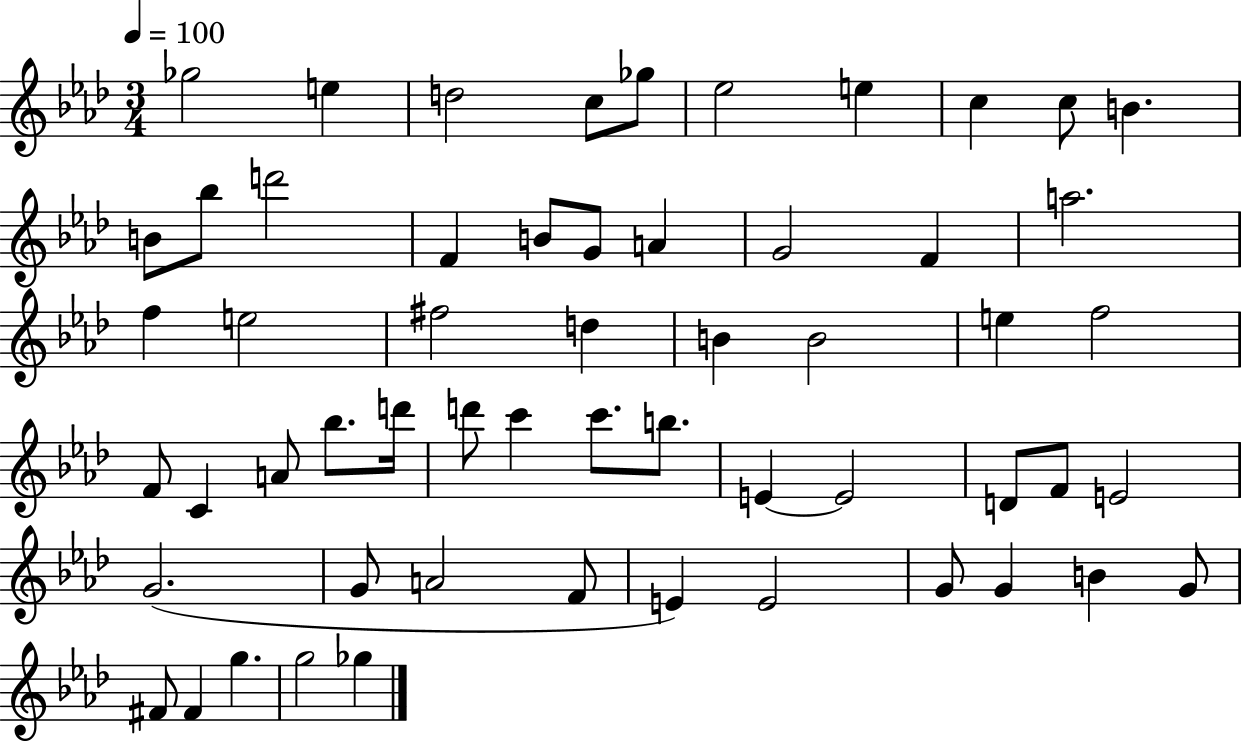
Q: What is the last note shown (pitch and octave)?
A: Gb5